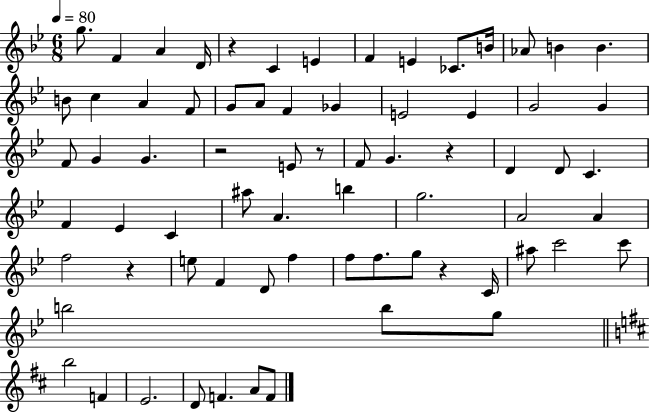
G5/e. F4/q A4/q D4/s R/q C4/q E4/q F4/q E4/q Cb4/e. B4/s Ab4/e B4/q B4/q. B4/e C5/q A4/q F4/e G4/e A4/e F4/q Gb4/q E4/h E4/q G4/h G4/q F4/e G4/q G4/q. R/h E4/e R/e F4/e G4/q. R/q D4/q D4/e C4/q. F4/q Eb4/q C4/q A#5/e A4/q. B5/q G5/h. A4/h A4/q F5/h R/q E5/e F4/q D4/e F5/q F5/e F5/e. G5/e R/q C4/s A#5/e C6/h C6/e B5/h B5/e G5/e B5/h F4/q E4/h. D4/e F4/q. A4/e F4/e